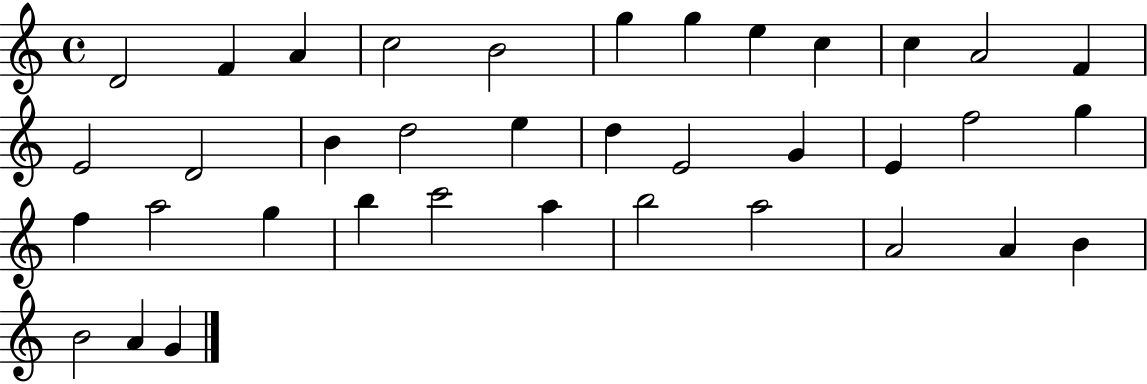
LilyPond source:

{
  \clef treble
  \time 4/4
  \defaultTimeSignature
  \key c \major
  d'2 f'4 a'4 | c''2 b'2 | g''4 g''4 e''4 c''4 | c''4 a'2 f'4 | \break e'2 d'2 | b'4 d''2 e''4 | d''4 e'2 g'4 | e'4 f''2 g''4 | \break f''4 a''2 g''4 | b''4 c'''2 a''4 | b''2 a''2 | a'2 a'4 b'4 | \break b'2 a'4 g'4 | \bar "|."
}